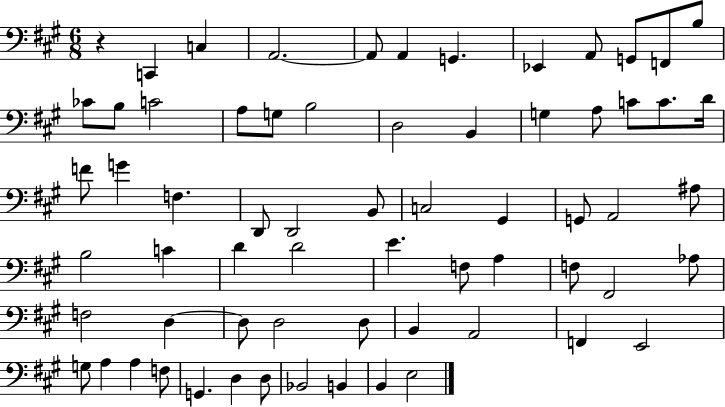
R/q C2/q C3/q A2/h. A2/e A2/q G2/q. Eb2/q A2/e G2/e F2/e B3/e Cb4/e B3/e C4/h A3/e G3/e B3/h D3/h B2/q G3/q A3/e C4/e C4/e. D4/s F4/e G4/q F3/q. D2/e D2/h B2/e C3/h G#2/q G2/e A2/h A#3/e B3/h C4/q D4/q D4/h E4/q. F3/e A3/q F3/e F#2/h Ab3/e F3/h D3/q D3/e D3/h D3/e B2/q A2/h F2/q E2/h G3/e A3/q A3/q F3/e G2/q. D3/q D3/e Bb2/h B2/q B2/q E3/h